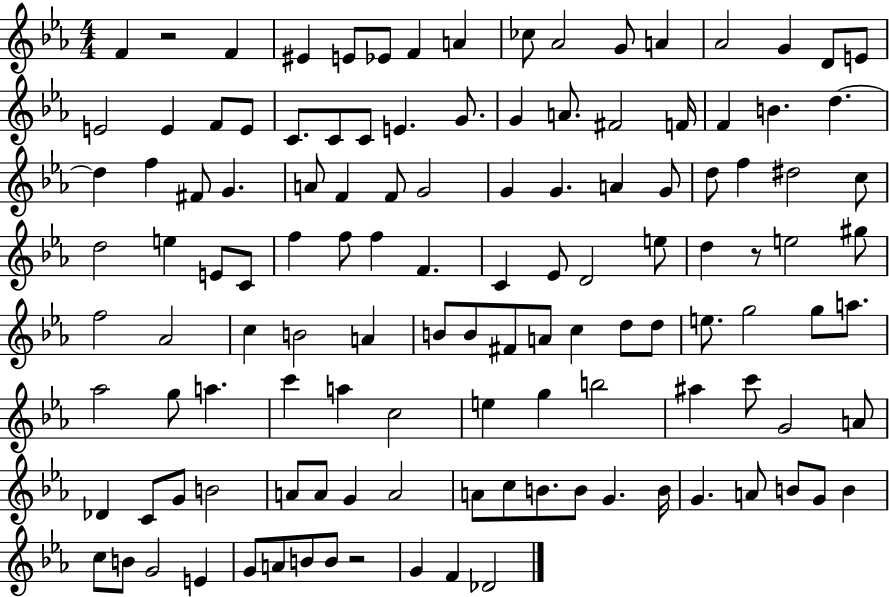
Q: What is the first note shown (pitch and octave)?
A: F4